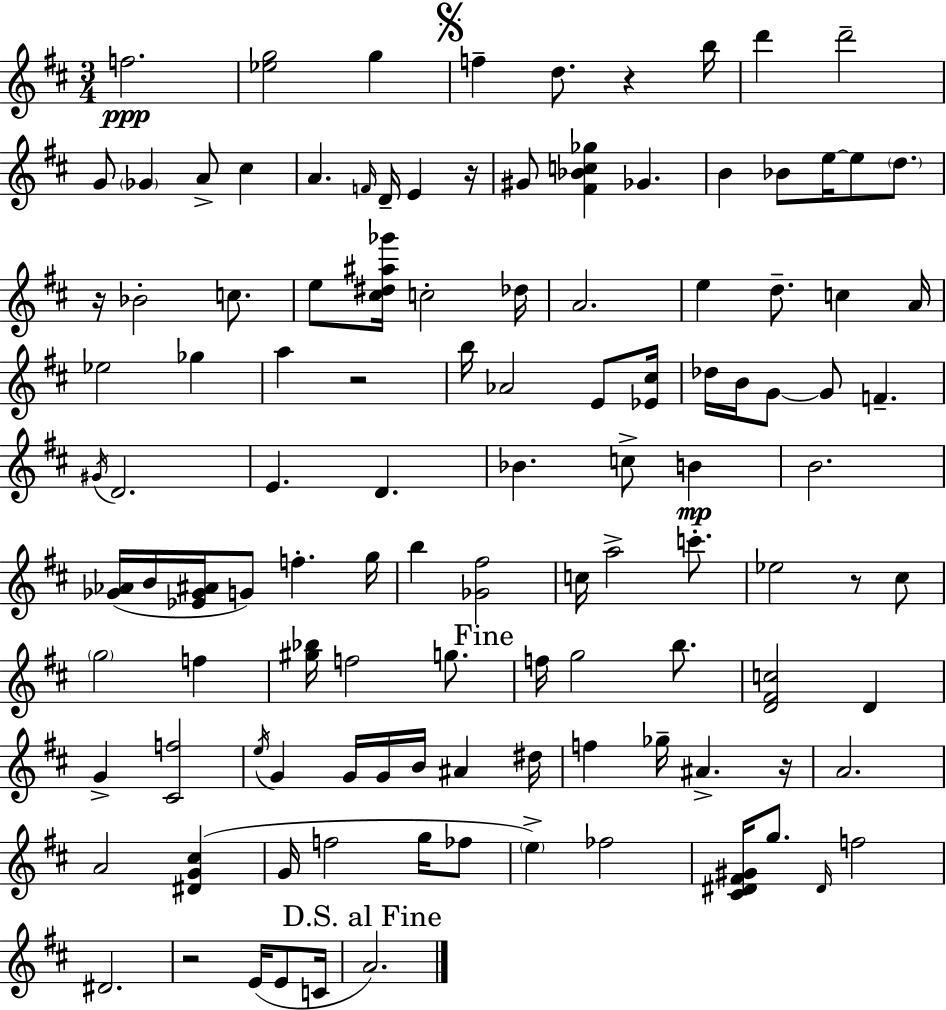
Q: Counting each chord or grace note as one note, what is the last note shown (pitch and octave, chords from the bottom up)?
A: A4